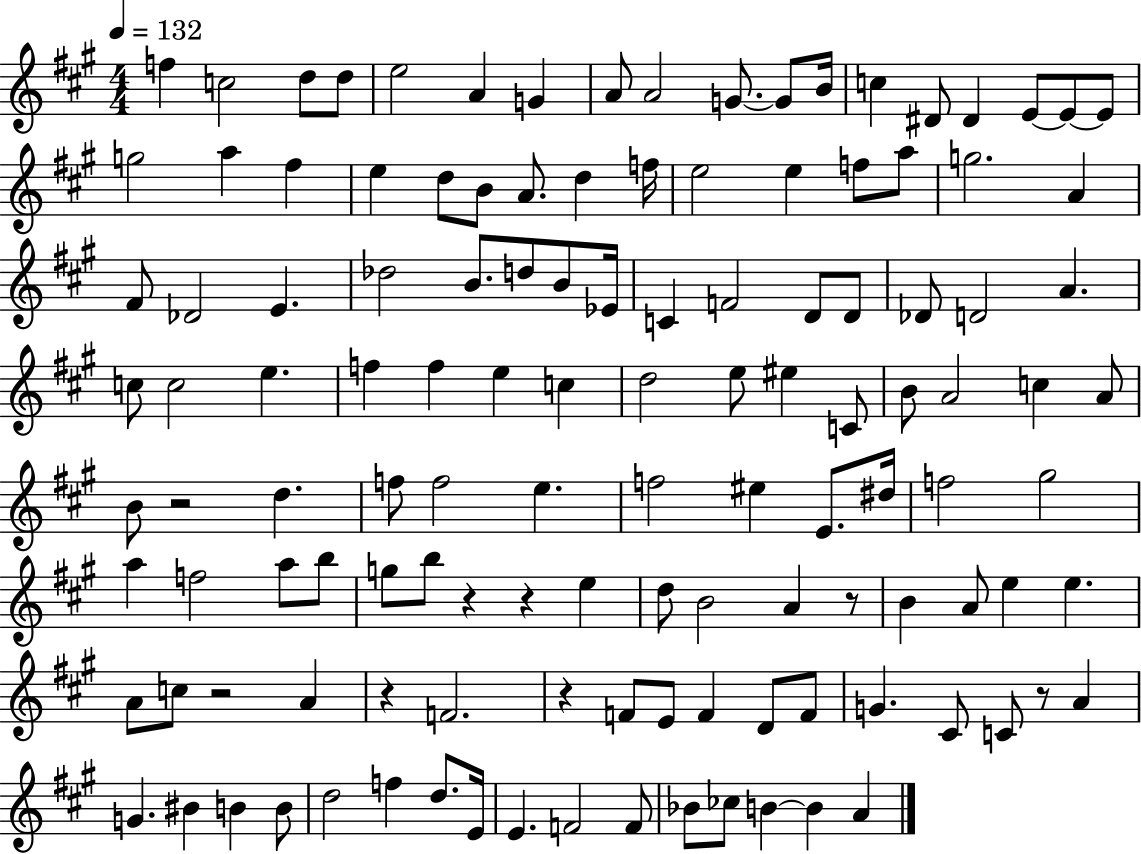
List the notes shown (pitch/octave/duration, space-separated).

F5/q C5/h D5/e D5/e E5/h A4/q G4/q A4/e A4/h G4/e. G4/e B4/s C5/q D#4/e D#4/q E4/e E4/e E4/e G5/h A5/q F#5/q E5/q D5/e B4/e A4/e. D5/q F5/s E5/h E5/q F5/e A5/e G5/h. A4/q F#4/e Db4/h E4/q. Db5/h B4/e. D5/e B4/e Eb4/s C4/q F4/h D4/e D4/e Db4/e D4/h A4/q. C5/e C5/h E5/q. F5/q F5/q E5/q C5/q D5/h E5/e E#5/q C4/e B4/e A4/h C5/q A4/e B4/e R/h D5/q. F5/e F5/h E5/q. F5/h E#5/q E4/e. D#5/s F5/h G#5/h A5/q F5/h A5/e B5/e G5/e B5/e R/q R/q E5/q D5/e B4/h A4/q R/e B4/q A4/e E5/q E5/q. A4/e C5/e R/h A4/q R/q F4/h. R/q F4/e E4/e F4/q D4/e F4/e G4/q. C#4/e C4/e R/e A4/q G4/q. B#4/q B4/q B4/e D5/h F5/q D5/e. E4/s E4/q. F4/h F4/e Bb4/e Cb5/e B4/q B4/q A4/q